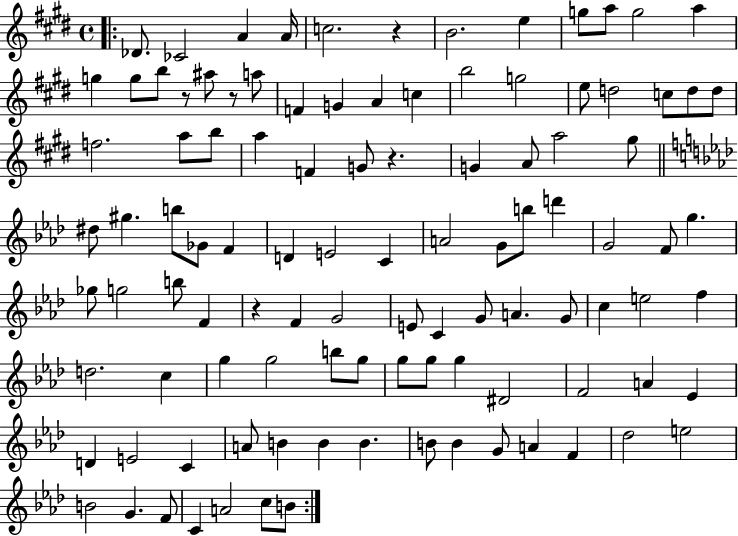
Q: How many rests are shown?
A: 5